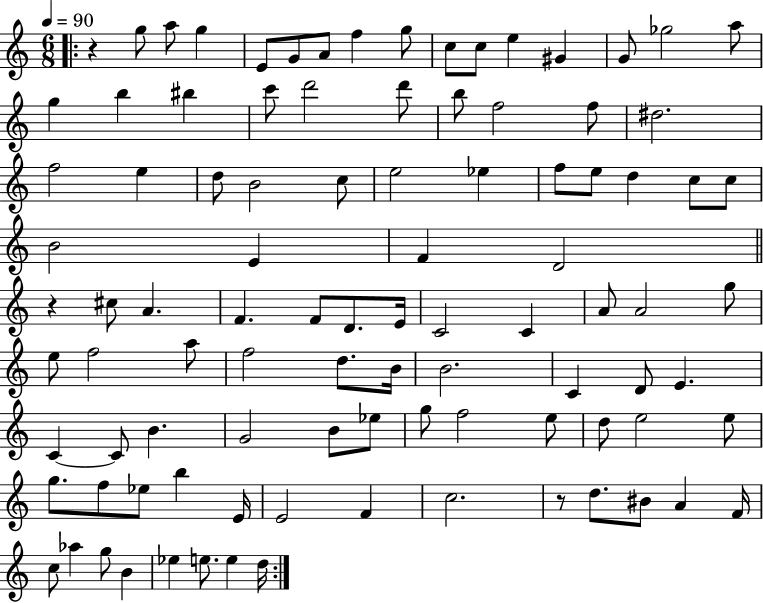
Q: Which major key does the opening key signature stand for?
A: C major